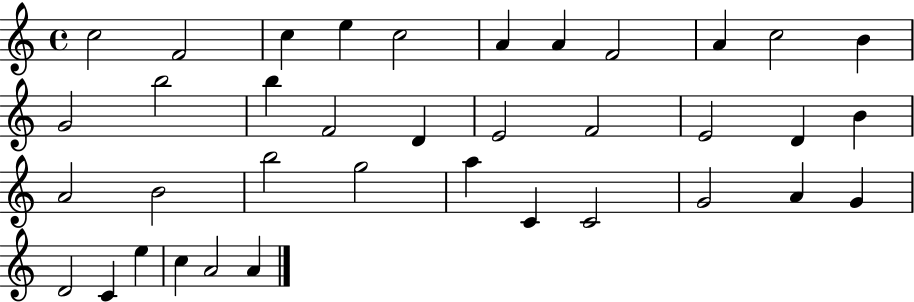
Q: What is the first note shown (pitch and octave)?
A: C5